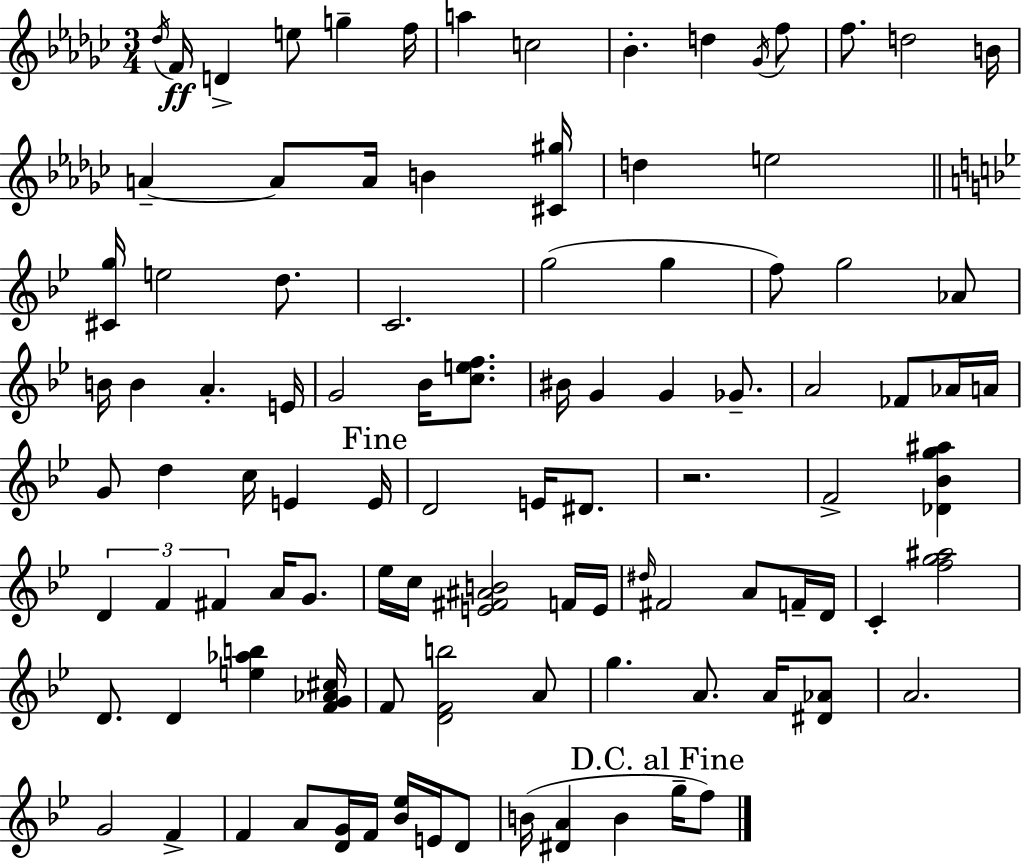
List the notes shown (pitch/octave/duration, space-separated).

{Db5/s} F4/s D4/q E5/e G5/q F5/s A5/q C5/h Bb4/q. D5/q {Gb4/s} F5/e F5/e. D5/h B4/s A4/q A4/e A4/s B4/q [C#4,G#5]/s D5/q E5/h [C#4,G5]/s E5/h D5/e. C4/h. G5/h G5/q F5/e G5/h Ab4/e B4/s B4/q A4/q. E4/s G4/h Bb4/s [C5,E5,F5]/e. B#4/s G4/q G4/q Gb4/e. A4/h Fb4/e Ab4/s A4/s G4/e D5/q C5/s E4/q E4/s D4/h E4/s D#4/e. R/h. F4/h [Db4,Bb4,G5,A#5]/q 3(D4/q F4/q F#4/q) A4/s G4/e. Eb5/s C5/s [E4,F#4,A#4,B4]/h F4/s E4/s {D#5/s} F#4/h A4/e F4/s D4/s C4/q [F5,G5,A#5]/h D4/e. D4/q [E5,Ab5,B5]/q [F4,G4,Ab4,C#5]/s F4/e [D4,F4,B5]/h A4/e G5/q. A4/e. A4/s [D#4,Ab4]/e A4/h. G4/h F4/q F4/q A4/e [D4,G4]/s F4/s [Bb4,Eb5]/s E4/s D4/e B4/s [D#4,A4]/q B4/q G5/s F5/e